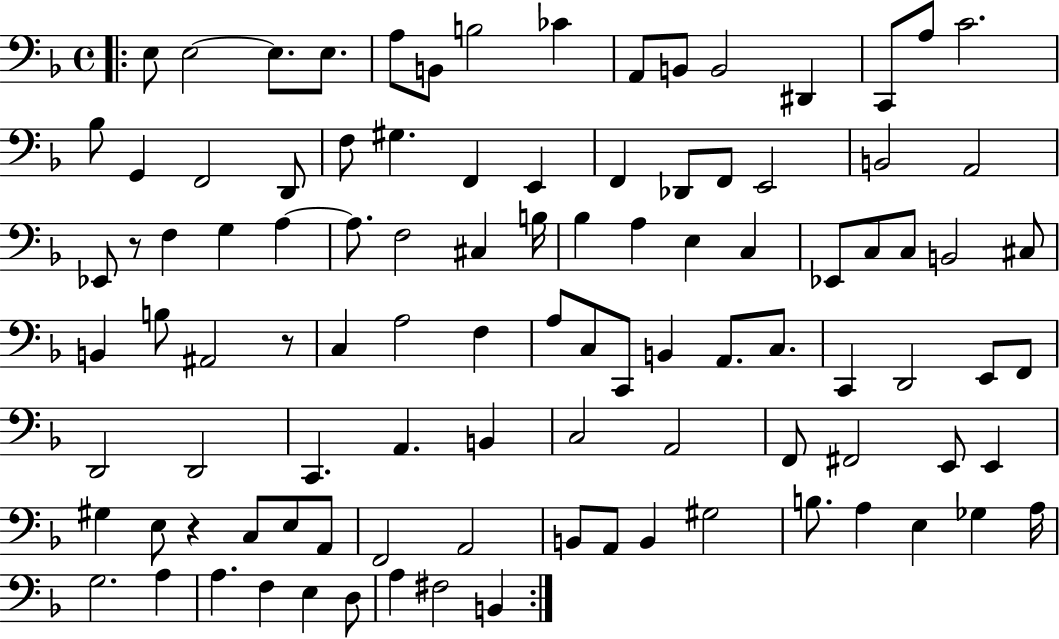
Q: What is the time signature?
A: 4/4